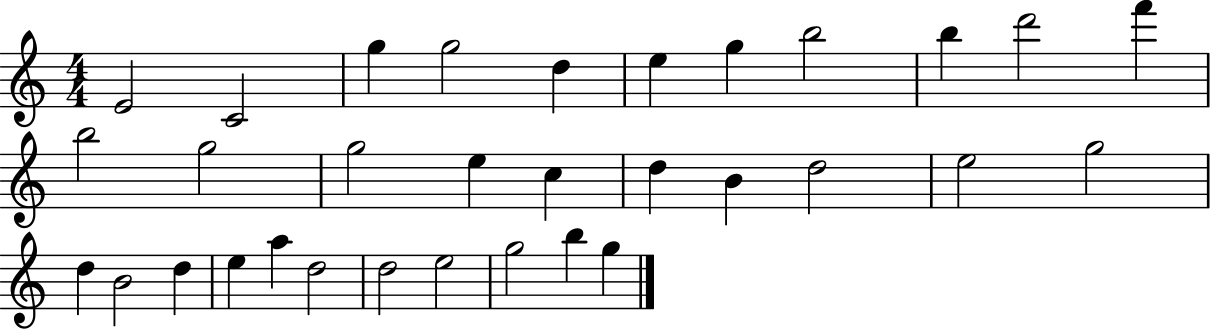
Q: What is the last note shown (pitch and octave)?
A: G5